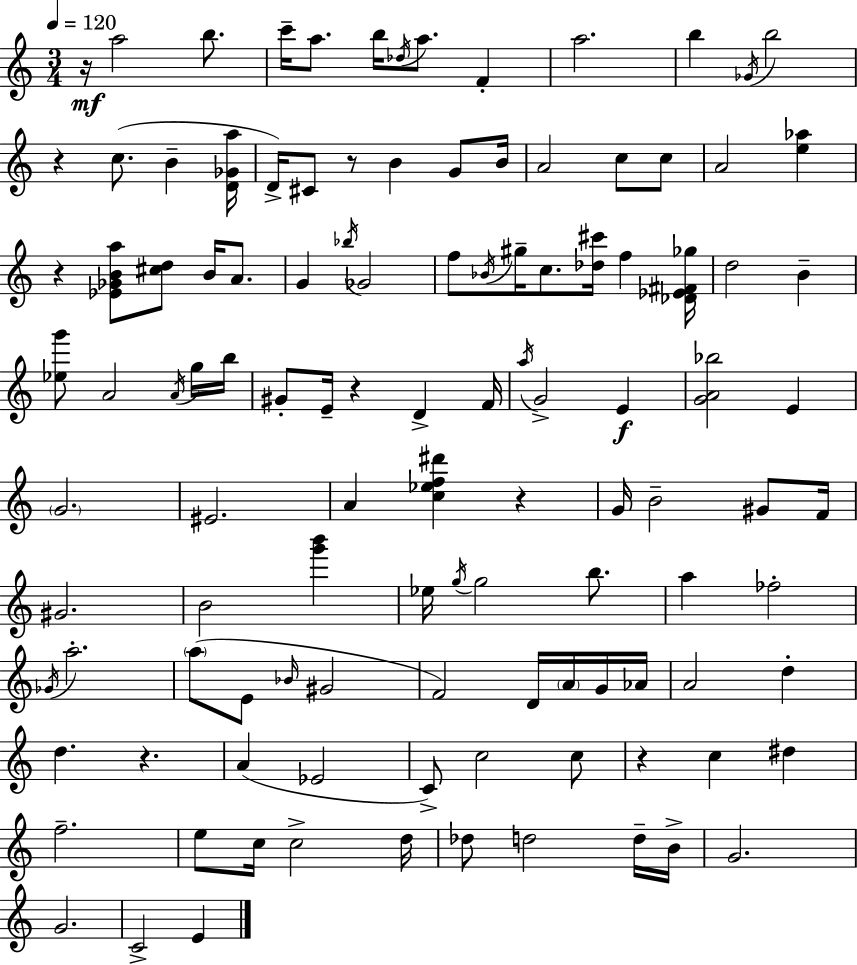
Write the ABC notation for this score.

X:1
T:
M:3/4
L:1/8
Q:1/4=120
K:Am
!mf!z/2 a4 b3/2 | !tenuto!c'/2 a3/2 b/2 {/_d/2} a3/2 .F2 | a6 | b2 {/_G/2} b4 |
z2 (c3/2 !tenuto!B2 [D_Ga]/2 | !accent!D/2) ^C z B2 G B/2 | A4 c c | A4 [e_a]2 |
z2 [_E_GBa] [^cd] B/2 A3/2 | G2 {/_b/2} _G4 | f {/_B/2} !tenuto!^g/2 c3/2 [_d^c']/2 f2 [_D_E^F_g]/2 | d4 !tenuto!B2 |
[_eg'] A4 {/A/2} g/2 b/2 | .^G !tenuto!E/2 z2 !accent!D2 F/2 | {/a/2} !accent!G4 !f!E2 | [GA_b]4 E2 |
G6 | ^E6 | A2 [c_ef^d']2 z2 | G/2 !tenuto!B4 ^G F/2 |
^G6 | B4 [g'b']2 | _e/2 {/g/2} g4 b3/2 | a2 ._f4 |
{/_G/2} .a6 | (a E {_B/2} ^G4 | F4) D/2 A/2 G/2 _A/2 | A4 .d2 |
d3 z3 | (A2 _E4 | !accent!C) c4 c | z2 c2 ^d2 |
!tenuto!f6 | e c/2 !accent!c4 d/2 | _d =d4 !tenuto!=d/2 !accent!B/2 | G6 |
G6 | !accent!C4 E2 |]